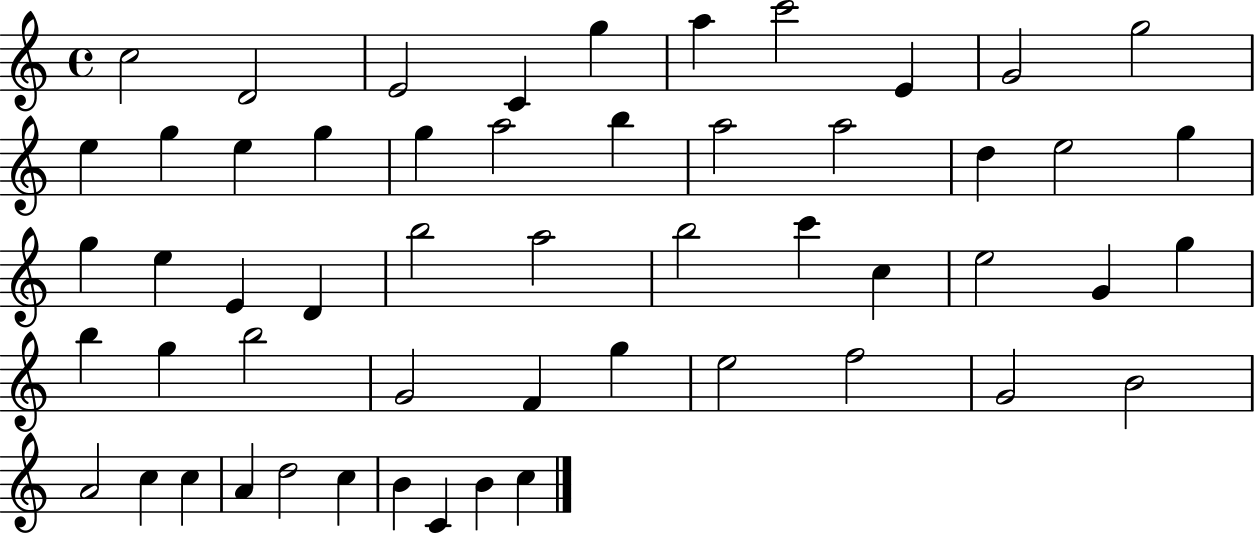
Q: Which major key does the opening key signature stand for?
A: C major